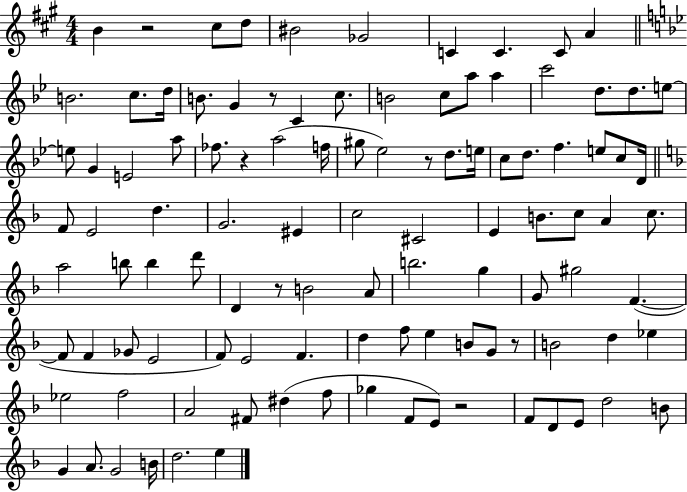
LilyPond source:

{
  \clef treble
  \numericTimeSignature
  \time 4/4
  \key a \major
  b'4 r2 cis''8 d''8 | bis'2 ges'2 | c'4 c'4. c'8 a'4 | \bar "||" \break \key bes \major b'2. c''8. d''16 | b'8. g'4 r8 c'4 c''8. | b'2 c''8 a''8 a''4 | c'''2 d''8. d''8. e''8~ | \break e''8 g'4 e'2 a''8 | fes''8. r4 a''2( f''16 | gis''8 ees''2) r8 d''8. e''16 | c''8 d''8. f''4. e''8 c''8 d'16 | \break \bar "||" \break \key f \major f'8 e'2 d''4. | g'2. eis'4 | c''2 cis'2 | e'4 b'8. c''8 a'4 c''8. | \break a''2 b''8 b''4 d'''8 | d'4 r8 b'2 a'8 | b''2. g''4 | g'8 gis''2 f'4.~( | \break f'8 f'4 ges'8 e'2 | f'8) e'2 f'4. | d''4 f''8 e''4 b'8 g'8 r8 | b'2 d''4 ees''4 | \break ees''2 f''2 | a'2 fis'8 dis''4( f''8 | ges''4 f'8 e'8) r2 | f'8 d'8 e'8 d''2 b'8 | \break g'4 a'8. g'2 b'16 | d''2. e''4 | \bar "|."
}